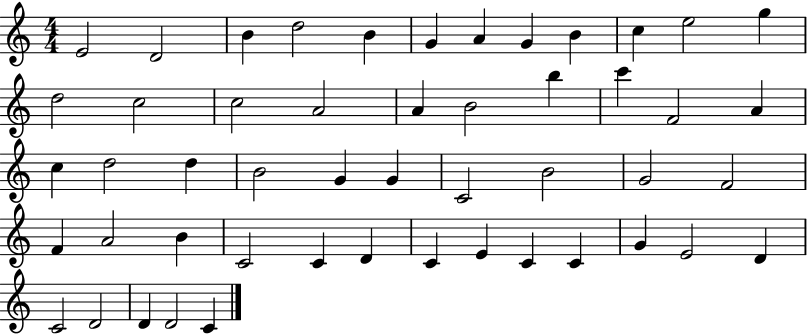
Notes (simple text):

E4/h D4/h B4/q D5/h B4/q G4/q A4/q G4/q B4/q C5/q E5/h G5/q D5/h C5/h C5/h A4/h A4/q B4/h B5/q C6/q F4/h A4/q C5/q D5/h D5/q B4/h G4/q G4/q C4/h B4/h G4/h F4/h F4/q A4/h B4/q C4/h C4/q D4/q C4/q E4/q C4/q C4/q G4/q E4/h D4/q C4/h D4/h D4/q D4/h C4/q